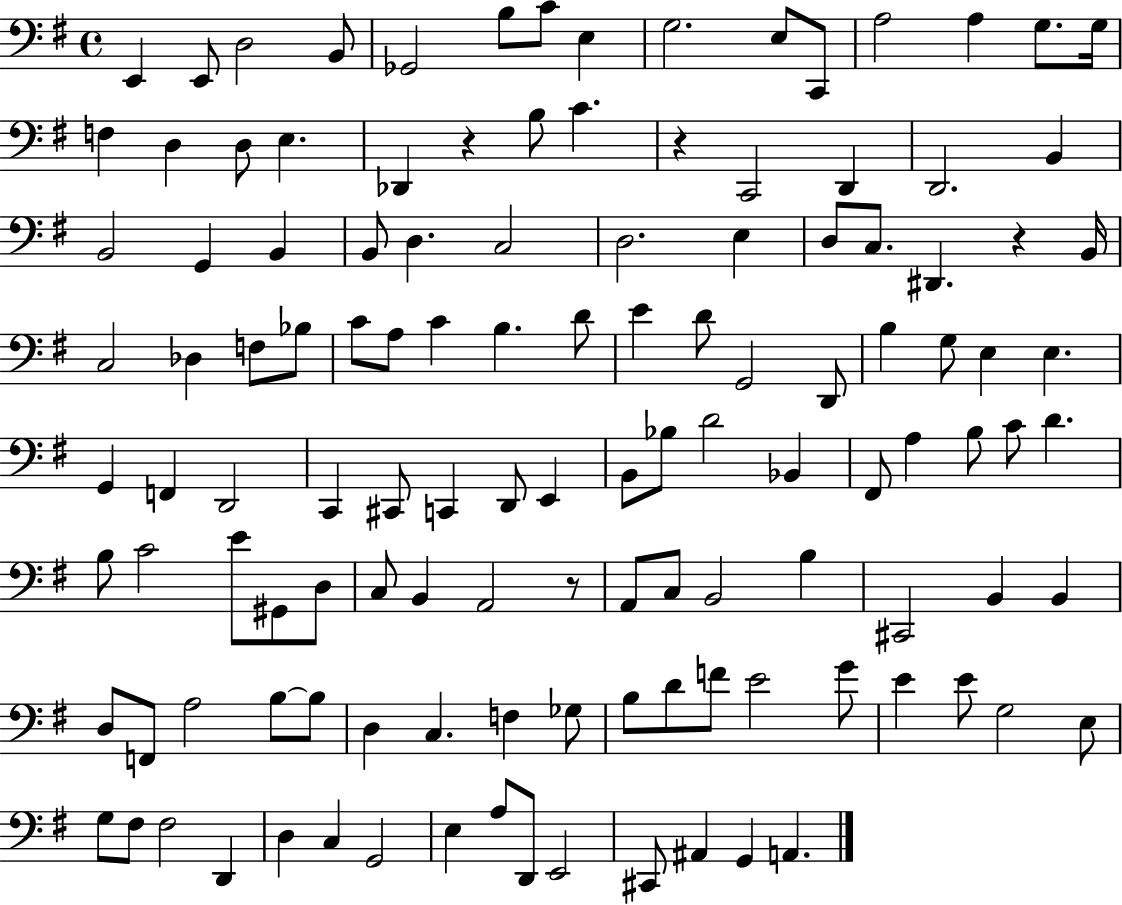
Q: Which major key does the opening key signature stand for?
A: G major